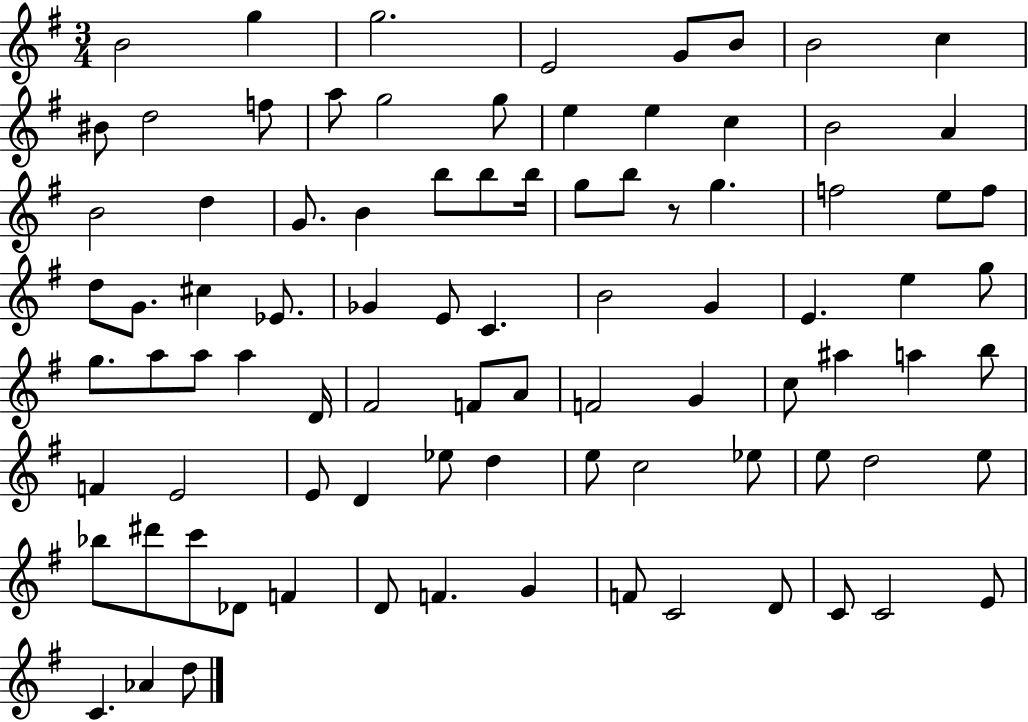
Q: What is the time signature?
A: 3/4